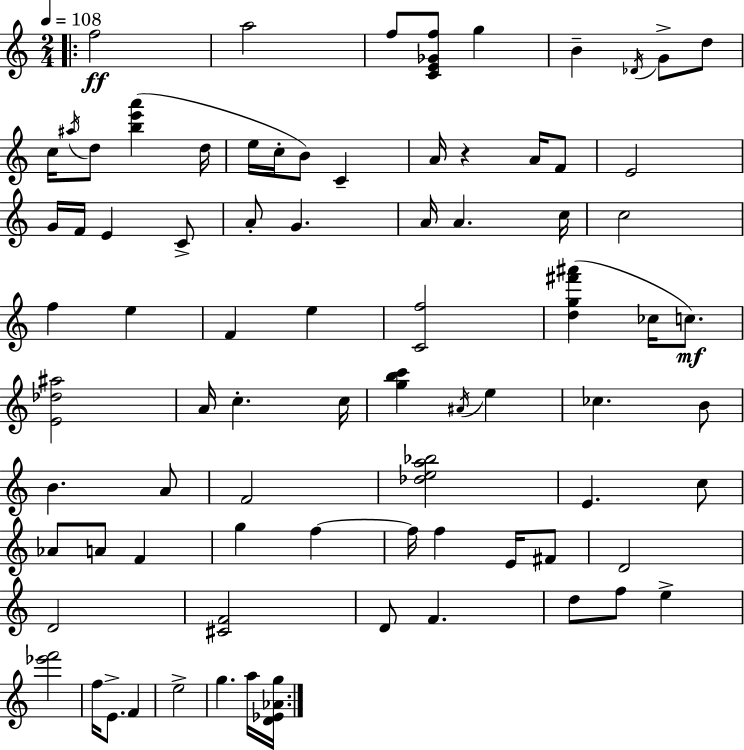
F5/h A5/h F5/e [C4,E4,Gb4,F5]/e G5/q B4/q {Db4/s} G4/e D5/e C5/s {A#5/s} D5/e [B5,E6,A6]/q D5/s E5/s C5/s B4/e C4/q A4/s R/q A4/s F4/e E4/h G4/s F4/s E4/q C4/e A4/e G4/q. A4/s A4/q. C5/s C5/h F5/q E5/q F4/q E5/q [C4,F5]/h [D5,G5,F#6,A#6]/q Cb5/s C5/e. [E4,Db5,A#5]/h A4/s C5/q. C5/s [G5,B5,C6]/q {A#4/s} E5/q Cb5/q. B4/e B4/q. A4/e F4/h [Db5,E5,A5,Bb5]/h E4/q. C5/e Ab4/e A4/e F4/q G5/q F5/q F5/s F5/q E4/s F#4/e D4/h D4/h [C#4,F4]/h D4/e F4/q. D5/e F5/e E5/q [Eb6,F6]/h F5/s E4/e. F4/q E5/h G5/q. A5/s [D4,Eb4,Ab4,G5]/s